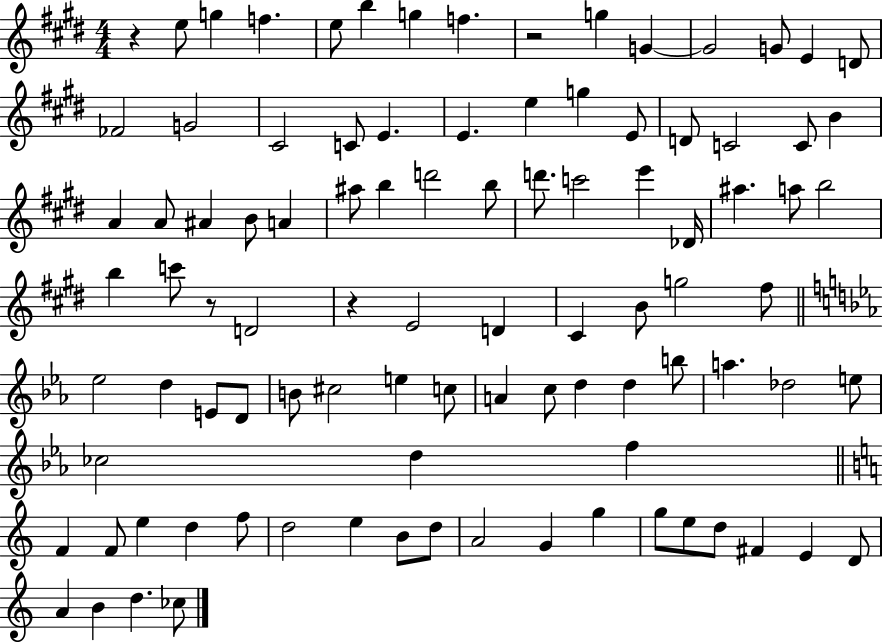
R/q E5/e G5/q F5/q. E5/e B5/q G5/q F5/q. R/h G5/q G4/q G4/h G4/e E4/q D4/e Fb4/h G4/h C#4/h C4/e E4/q. E4/q. E5/q G5/q E4/e D4/e C4/h C4/e B4/q A4/q A4/e A#4/q B4/e A4/q A#5/e B5/q D6/h B5/e D6/e. C6/h E6/q Db4/s A#5/q. A5/e B5/h B5/q C6/e R/e D4/h R/q E4/h D4/q C#4/q B4/e G5/h F#5/e Eb5/h D5/q E4/e D4/e B4/e C#5/h E5/q C5/e A4/q C5/e D5/q D5/q B5/e A5/q. Db5/h E5/e Cb5/h D5/q F5/q F4/q F4/e E5/q D5/q F5/e D5/h E5/q B4/e D5/e A4/h G4/q G5/q G5/e E5/e D5/e F#4/q E4/q D4/e A4/q B4/q D5/q. Cb5/e